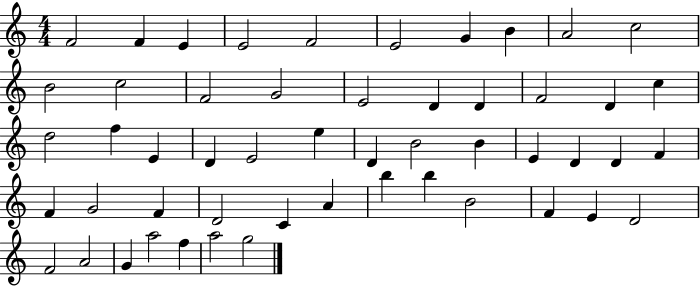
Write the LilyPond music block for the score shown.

{
  \clef treble
  \numericTimeSignature
  \time 4/4
  \key c \major
  f'2 f'4 e'4 | e'2 f'2 | e'2 g'4 b'4 | a'2 c''2 | \break b'2 c''2 | f'2 g'2 | e'2 d'4 d'4 | f'2 d'4 c''4 | \break d''2 f''4 e'4 | d'4 e'2 e''4 | d'4 b'2 b'4 | e'4 d'4 d'4 f'4 | \break f'4 g'2 f'4 | d'2 c'4 a'4 | b''4 b''4 b'2 | f'4 e'4 d'2 | \break f'2 a'2 | g'4 a''2 f''4 | a''2 g''2 | \bar "|."
}